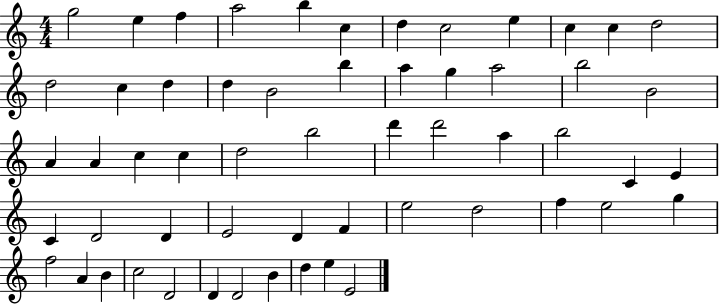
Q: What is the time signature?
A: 4/4